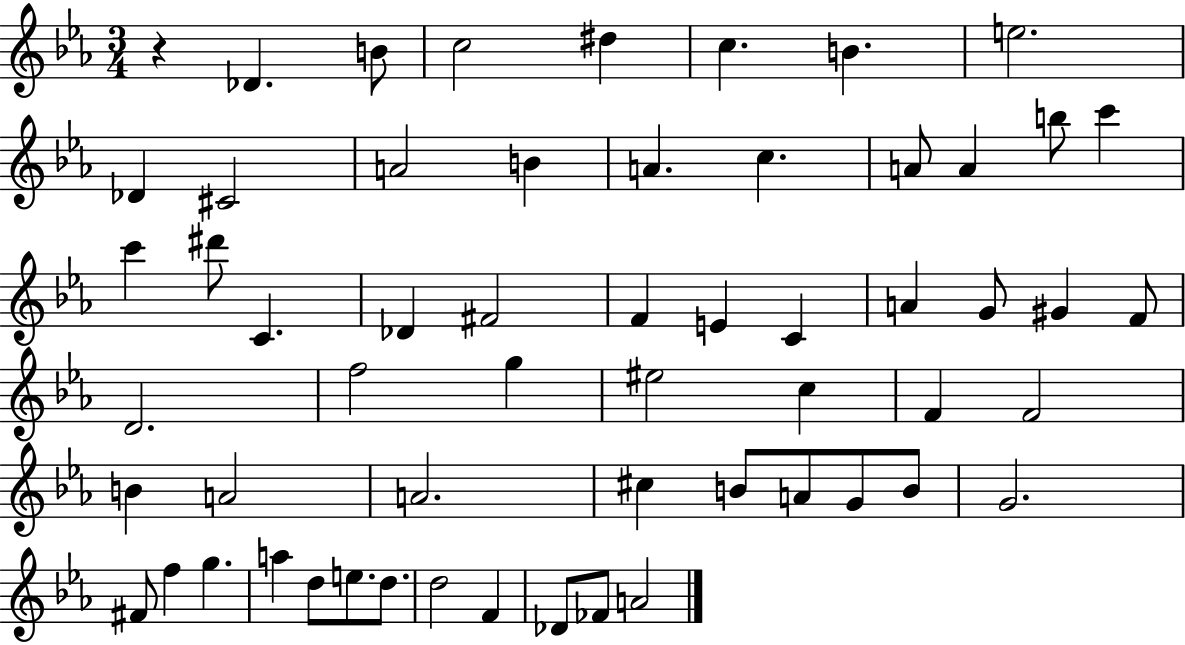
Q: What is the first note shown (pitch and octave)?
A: Db4